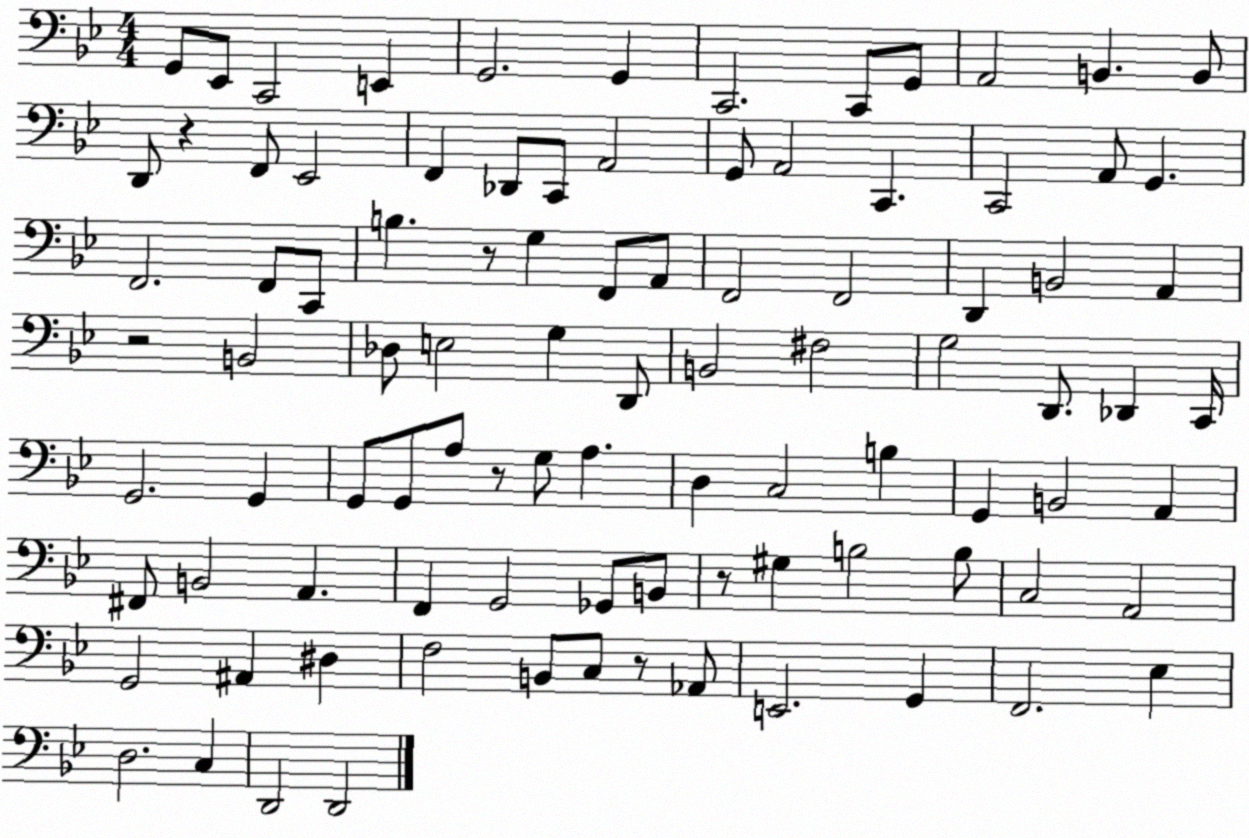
X:1
T:
M:4/4
L:1/8
K:Bb clef=bass
G,, E,, C,,4 =E,,2 | G,,6 G,,2 | C,,6 C,, G,, | A,,4 =B,,3 =B,, |
D,, z2 F,, E,,4 | F,,2 _D,, C,, A,,4 | G,, A,,4 C,,3 | C,,4 A,, G,,3 |
F,,6 F,, C,, | =B,3 z G,2 F,, A,, | F,,4 F,,4 | D,,2 =B,,4 A,,2 |
z4 =B,,4 | _D, =E,4 G,2 =D,, | =B,,4 ^F,4 | G,4 D,,3/2 _D,,2 C,,/2 |
G,,6 G,,2 | G,, G,, A, z G, A,3 | D,2 C,4 =B,2 | G,,2 =B,,4 A,,2 |
^F,, =B,,4 A,,3 | F,,2 G,,4 _G,, =B,, | z ^G,2 =B,4 =B, | C,4 A,,4 |
G,,4 ^A,,2 ^D,2 | F,4 =B,, C, z _A,, | =E,,6 G,,2 | F,,6 E,2 |
D,6 C,2 | D,,4 D,,4 |]